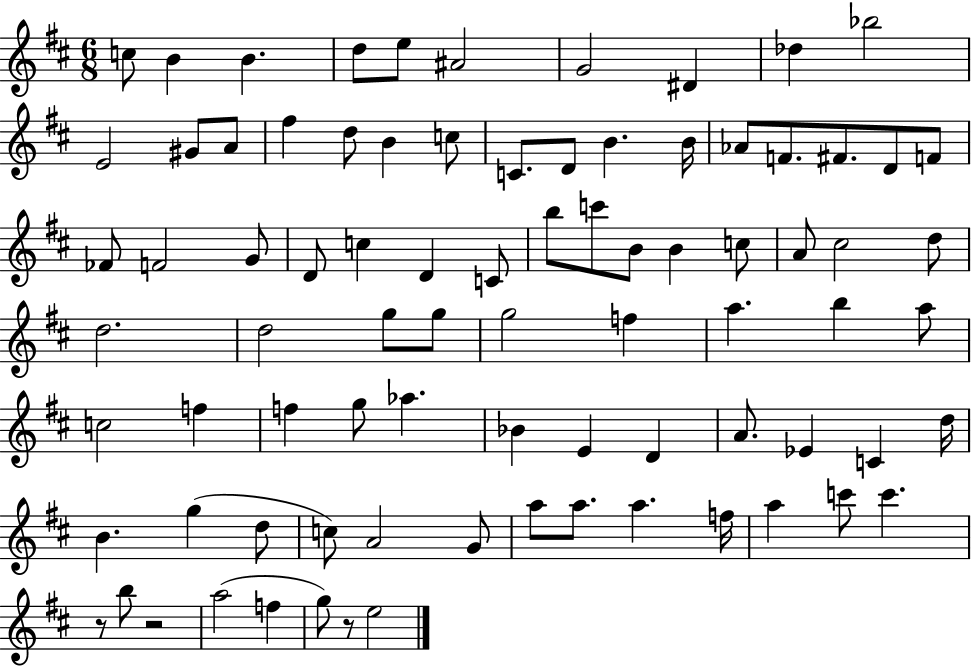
C5/e B4/q B4/q. D5/e E5/e A#4/h G4/h D#4/q Db5/q Bb5/h E4/h G#4/e A4/e F#5/q D5/e B4/q C5/e C4/e. D4/e B4/q. B4/s Ab4/e F4/e. F#4/e. D4/e F4/e Fb4/e F4/h G4/e D4/e C5/q D4/q C4/e B5/e C6/e B4/e B4/q C5/e A4/e C#5/h D5/e D5/h. D5/h G5/e G5/e G5/h F5/q A5/q. B5/q A5/e C5/h F5/q F5/q G5/e Ab5/q. Bb4/q E4/q D4/q A4/e. Eb4/q C4/q D5/s B4/q. G5/q D5/e C5/e A4/h G4/e A5/e A5/e. A5/q. F5/s A5/q C6/e C6/q. R/e B5/e R/h A5/h F5/q G5/e R/e E5/h